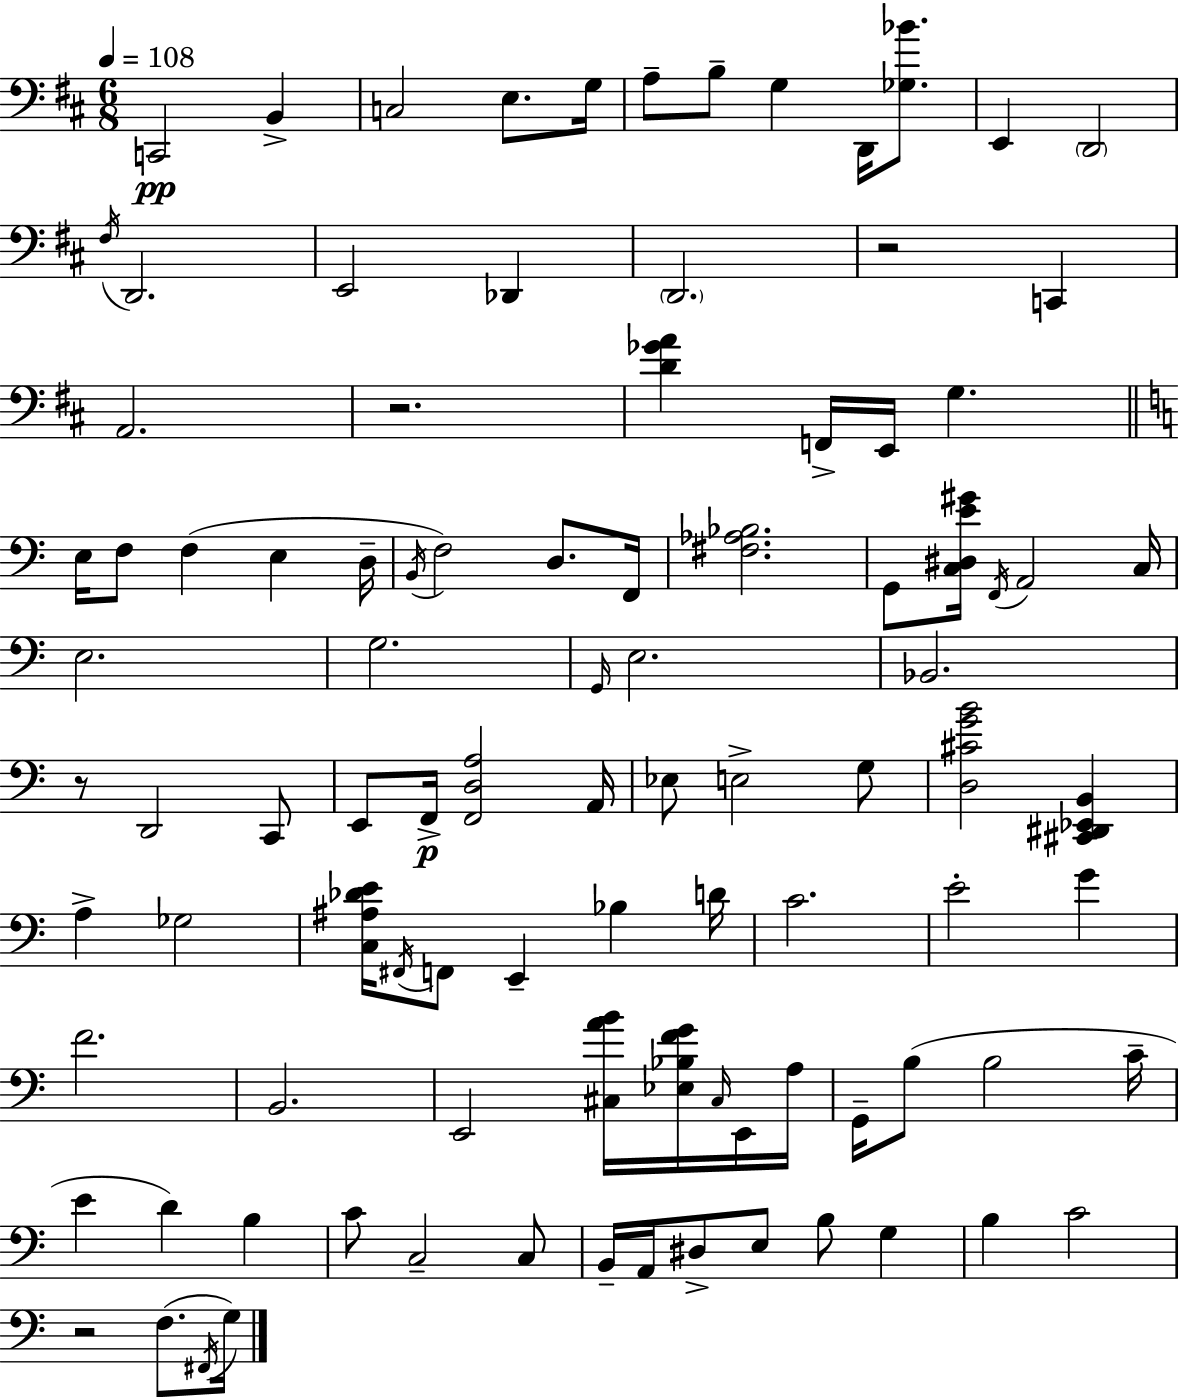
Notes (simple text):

C2/h B2/q C3/h E3/e. G3/s A3/e B3/e G3/q D2/s [Gb3,Bb4]/e. E2/q D2/h {F#3/s} D2/h. E2/h Db2/q D2/h. R/h C2/q A2/h. R/h. [D4,Gb4,A4]/q F2/s E2/s G3/q. E3/s F3/e F3/q E3/q D3/s {B2/s} F3/h D3/e. F2/s [F#3,Ab3,Bb3]/h. G2/e [C3,D#3,E4,G#4]/s {F2/s} A2/h C3/s E3/h. G3/h. {G2/s} E3/h. Bb2/h. R/e D2/h C2/e E2/e F2/s [F2,D3,A3]/h A2/s Eb3/e E3/h G3/e [D3,C#4,G4,B4]/h [C#2,D#2,Eb2,B2]/q A3/q Gb3/h [C3,A#3,Db4,E4]/s {F#2/s} F2/e E2/q Bb3/q D4/s C4/h. E4/h G4/q F4/h. B2/h. E2/h [C#3,A4,B4]/s [Eb3,Bb3,F4,G4]/s {C#3/s} E2/s A3/s G2/s B3/e B3/h C4/s E4/q D4/q B3/q C4/e C3/h C3/e B2/s A2/s D#3/e E3/e B3/e G3/q B3/q C4/h R/h F3/e. {F#2/s} G3/s